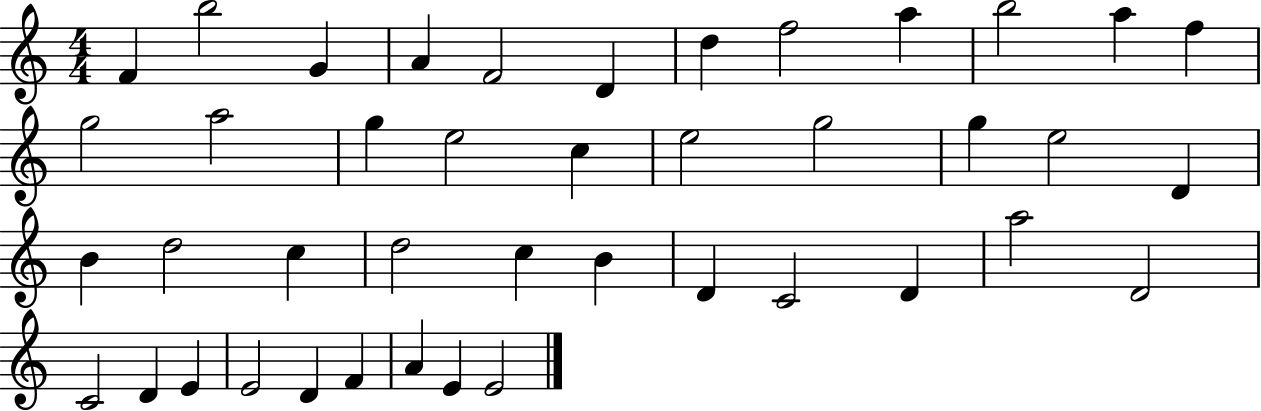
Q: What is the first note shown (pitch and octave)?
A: F4